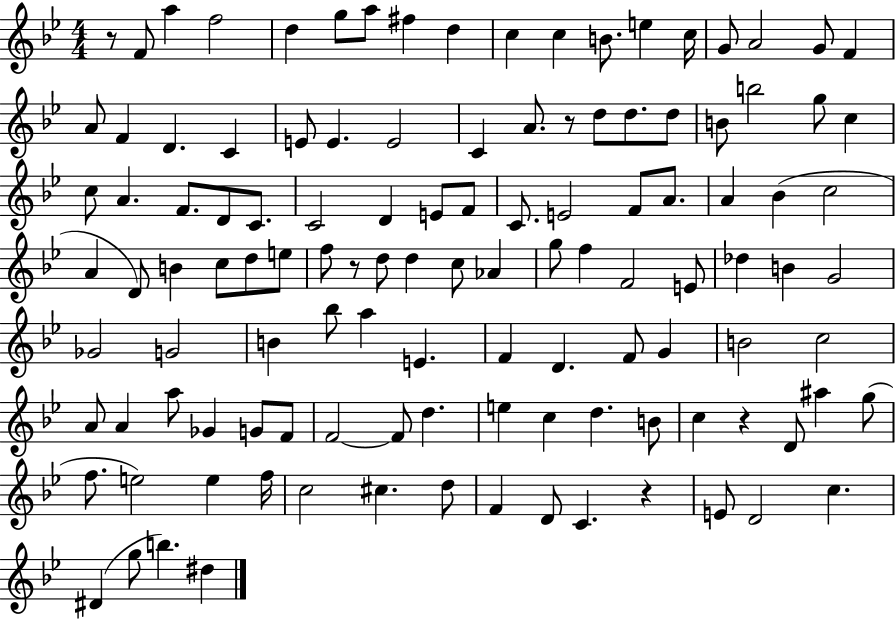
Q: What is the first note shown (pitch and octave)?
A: F4